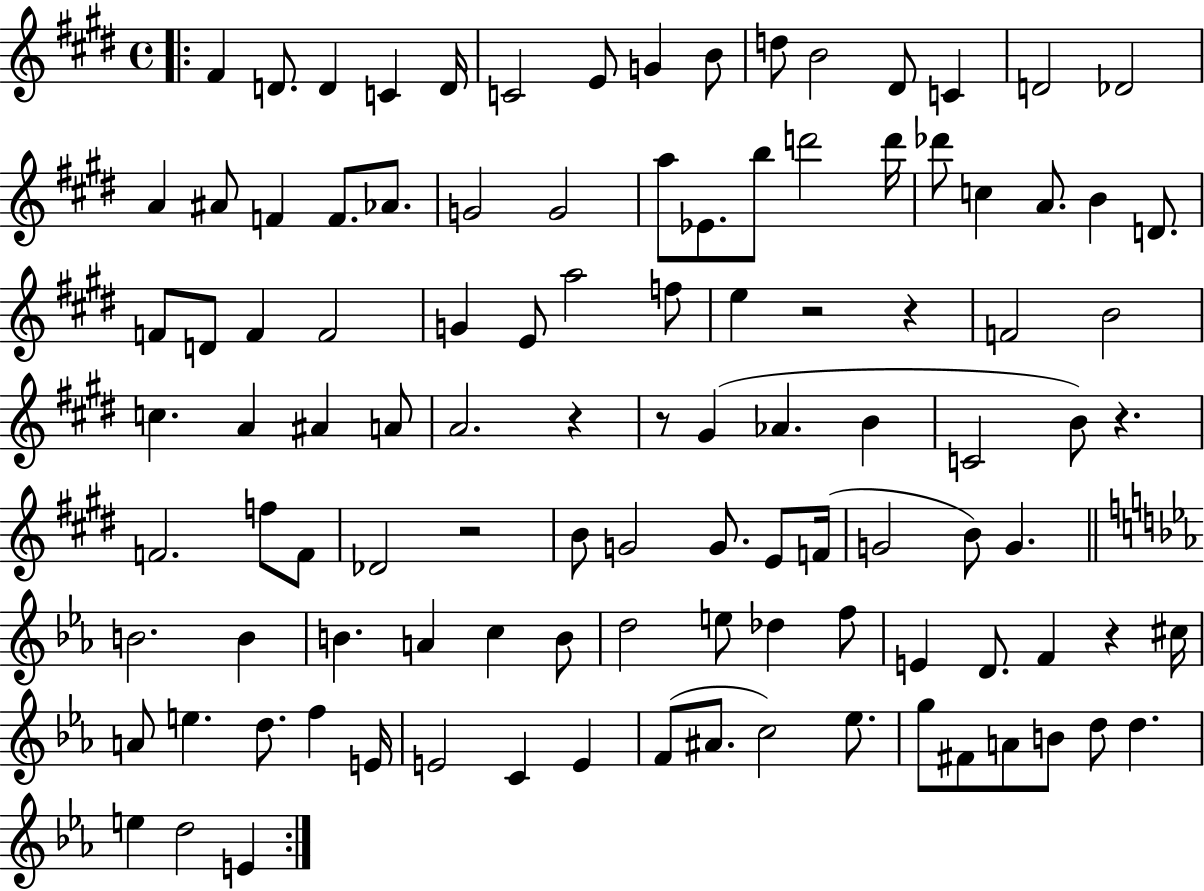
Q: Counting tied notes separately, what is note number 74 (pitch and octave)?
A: Db5